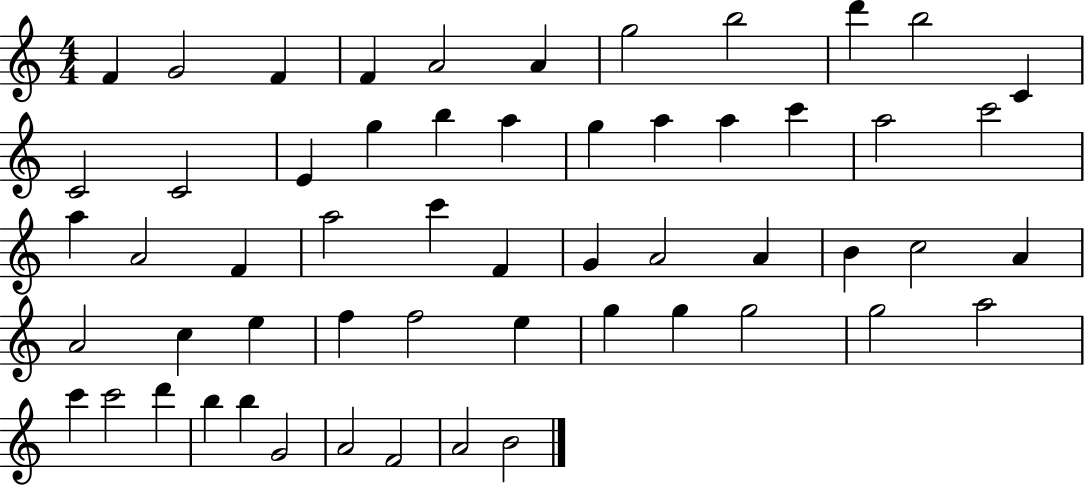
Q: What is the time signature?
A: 4/4